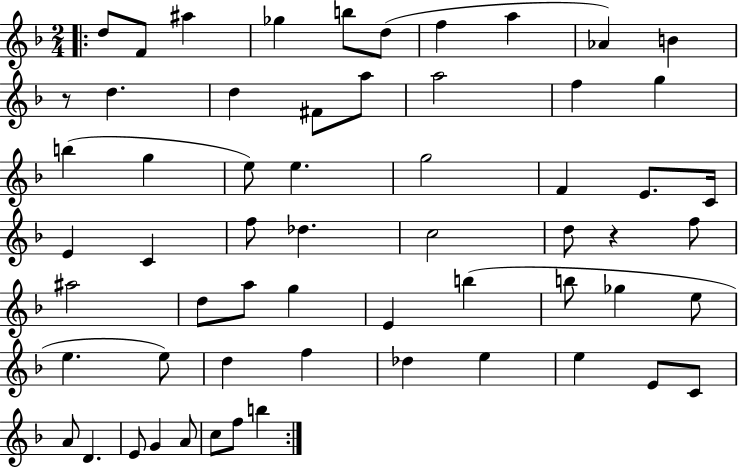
{
  \clef treble
  \numericTimeSignature
  \time 2/4
  \key f \major
  \repeat volta 2 { \bar ".|:" d''8 f'8 ais''4 | ges''4 b''8 d''8( | f''4 a''4 | aes'4) b'4 | \break r8 d''4. | d''4 fis'8 a''8 | a''2 | f''4 g''4 | \break b''4( g''4 | e''8) e''4. | g''2 | f'4 e'8. c'16 | \break e'4 c'4 | f''8 des''4. | c''2 | d''8 r4 f''8 | \break ais''2 | d''8 a''8 g''4 | e'4 b''4( | b''8 ges''4 e''8 | \break e''4. e''8) | d''4 f''4 | des''4 e''4 | e''4 e'8 c'8 | \break a'8 d'4. | e'8 g'4 a'8 | c''8 f''8 b''4 | }
}